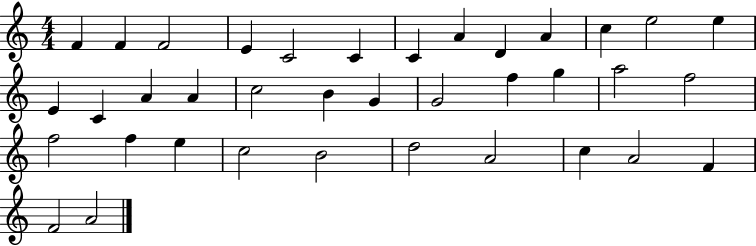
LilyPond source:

{
  \clef treble
  \numericTimeSignature
  \time 4/4
  \key c \major
  f'4 f'4 f'2 | e'4 c'2 c'4 | c'4 a'4 d'4 a'4 | c''4 e''2 e''4 | \break e'4 c'4 a'4 a'4 | c''2 b'4 g'4 | g'2 f''4 g''4 | a''2 f''2 | \break f''2 f''4 e''4 | c''2 b'2 | d''2 a'2 | c''4 a'2 f'4 | \break f'2 a'2 | \bar "|."
}